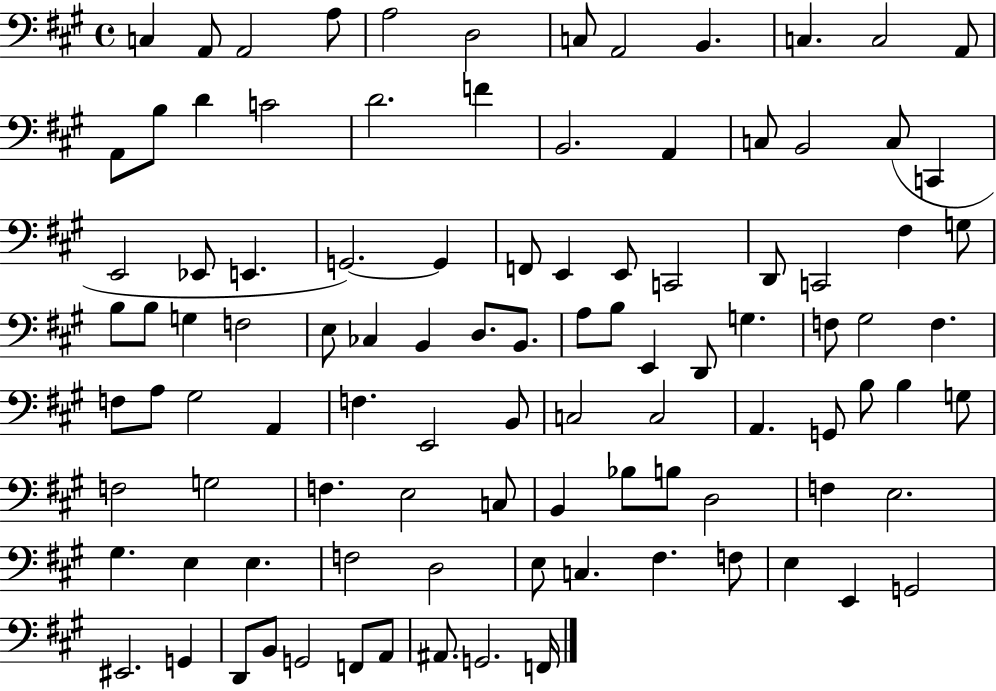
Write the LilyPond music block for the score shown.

{
  \clef bass
  \time 4/4
  \defaultTimeSignature
  \key a \major
  c4 a,8 a,2 a8 | a2 d2 | c8 a,2 b,4. | c4. c2 a,8 | \break a,8 b8 d'4 c'2 | d'2. f'4 | b,2. a,4 | c8 b,2 c8( c,4 | \break e,2 ees,8 e,4. | g,2.~) g,4 | f,8 e,4 e,8 c,2 | d,8 c,2 fis4 g8 | \break b8 b8 g4 f2 | e8 ces4 b,4 d8. b,8. | a8 b8 e,4 d,8 g4. | f8 gis2 f4. | \break f8 a8 gis2 a,4 | f4. e,2 b,8 | c2 c2 | a,4. g,8 b8 b4 g8 | \break f2 g2 | f4. e2 c8 | b,4 bes8 b8 d2 | f4 e2. | \break gis4. e4 e4. | f2 d2 | e8 c4. fis4. f8 | e4 e,4 g,2 | \break eis,2. g,4 | d,8 b,8 g,2 f,8 a,8 | ais,8. g,2. f,16 | \bar "|."
}